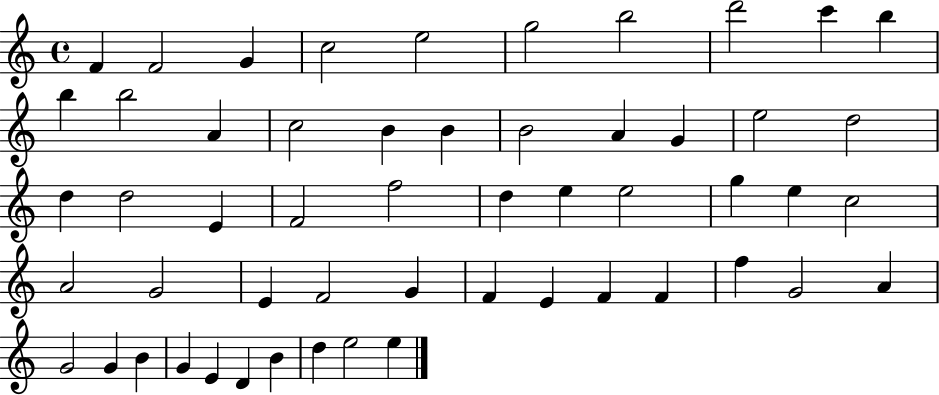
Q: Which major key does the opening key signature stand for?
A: C major